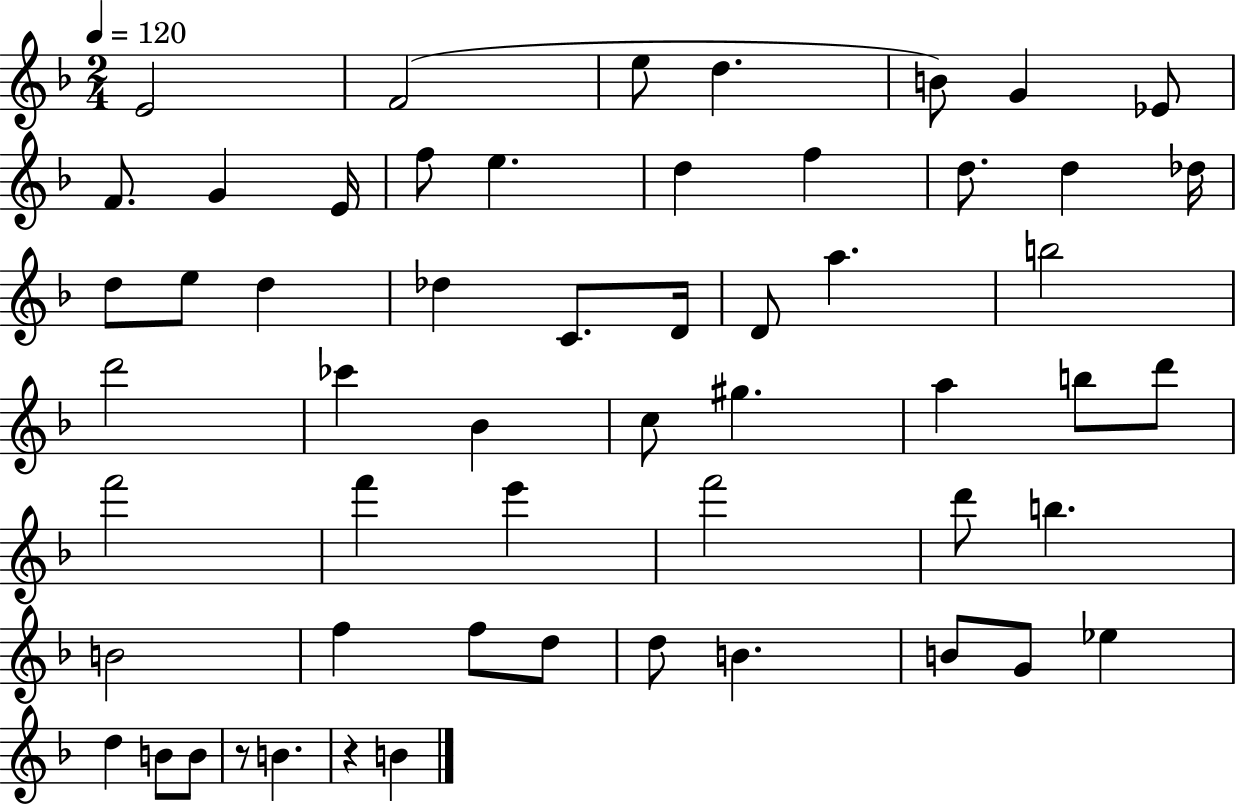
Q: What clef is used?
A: treble